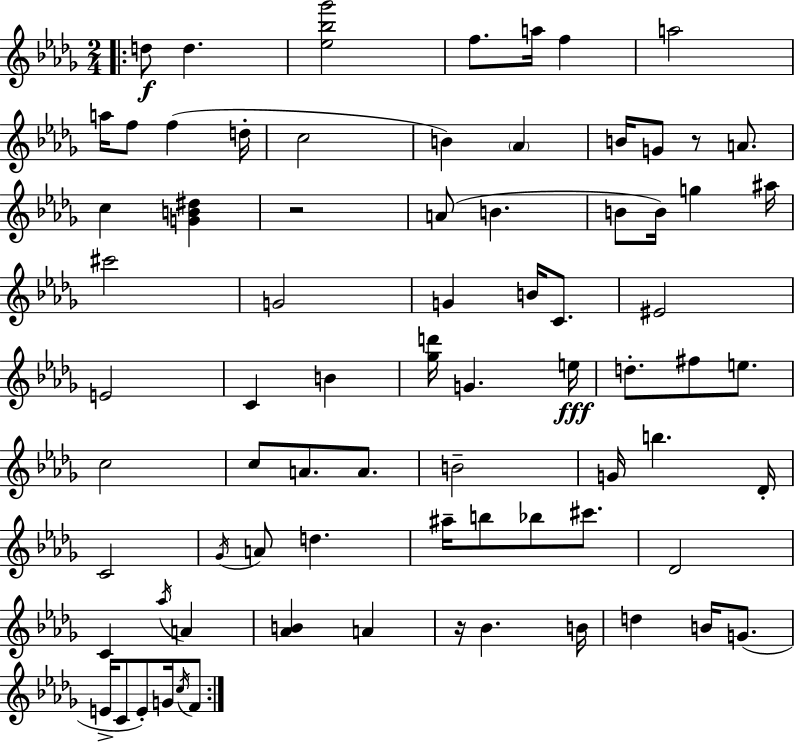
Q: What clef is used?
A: treble